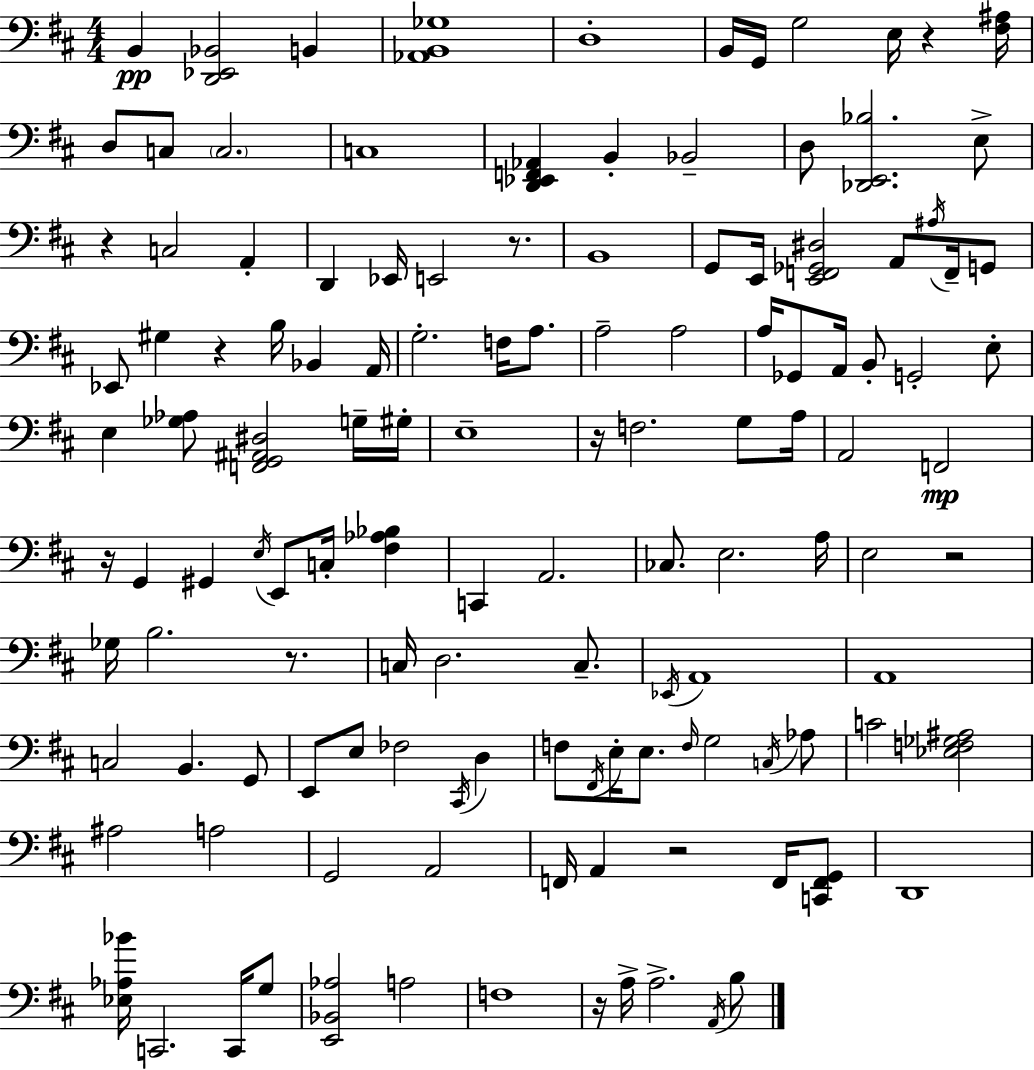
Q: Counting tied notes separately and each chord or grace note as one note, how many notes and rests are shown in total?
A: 128